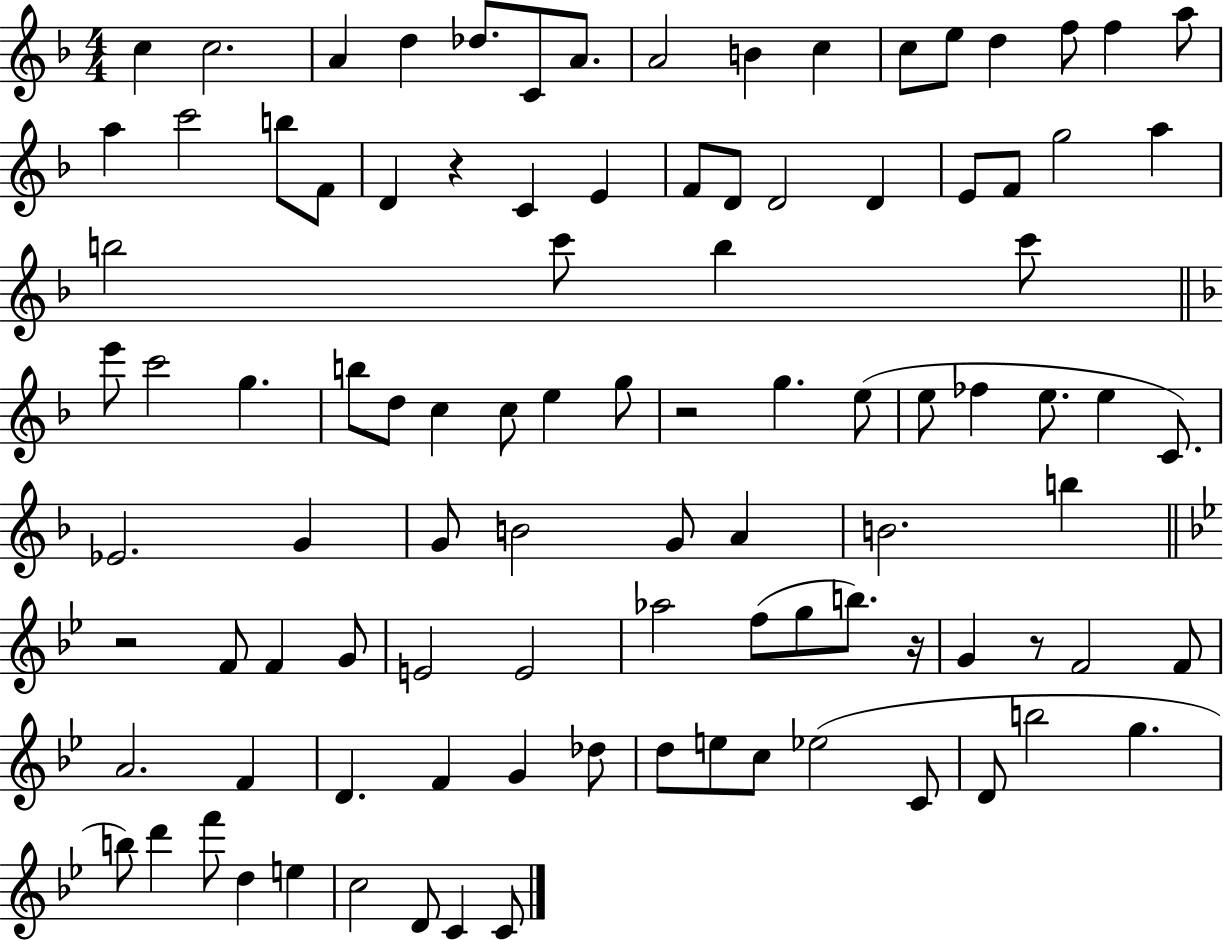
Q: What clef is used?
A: treble